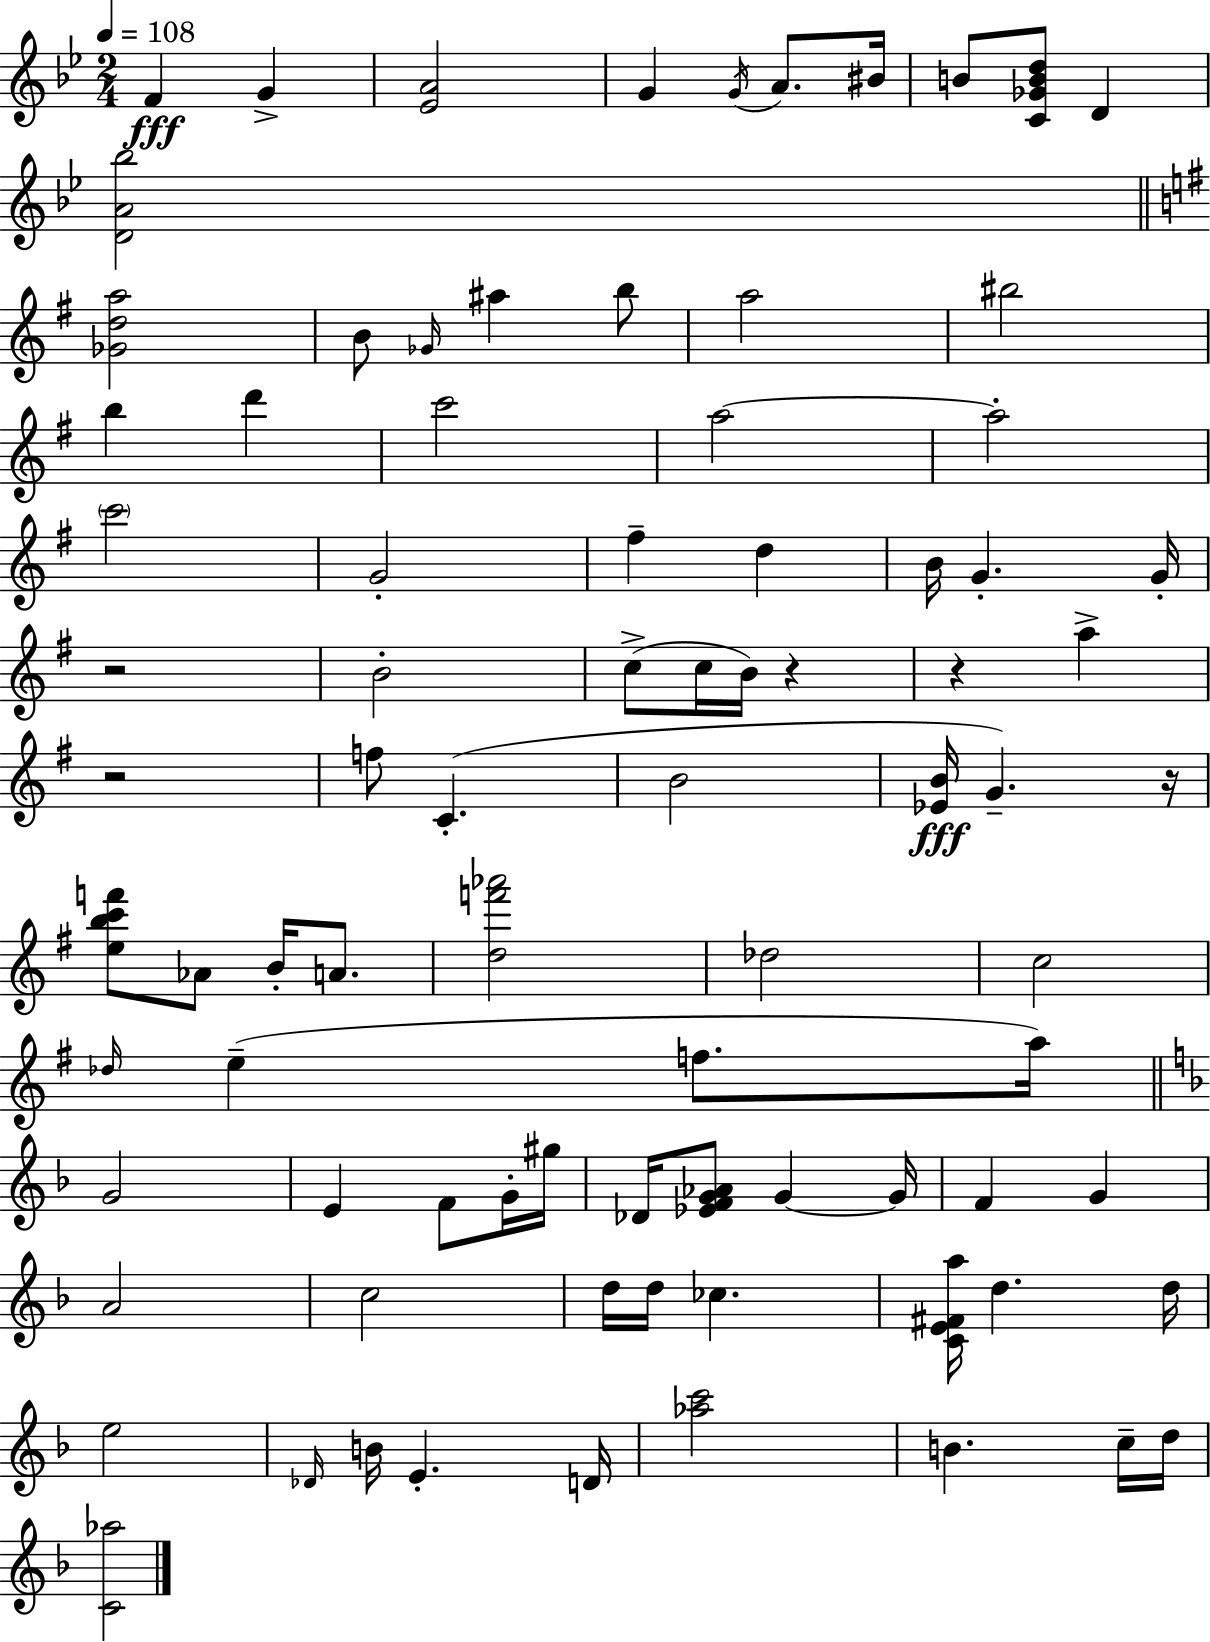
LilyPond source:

{
  \clef treble
  \numericTimeSignature
  \time 2/4
  \key bes \major
  \tempo 4 = 108
  f'4\fff g'4-> | <ees' a'>2 | g'4 \acciaccatura { g'16 } a'8. bis'16 | b'8 <c' ges' b' d''>8 d'4 | \break <d' a' bes''>2 | \bar "||" \break \key e \minor <ges' d'' a''>2 | b'8 \grace { ges'16 } ais''4 b''8 | a''2 | bis''2 | \break b''4 d'''4 | c'''2 | a''2~ | a''2-. | \break \parenthesize c'''2 | g'2-. | fis''4-- d''4 | b'16 g'4.-. g'16-. | \break r2 | b'2-. | c''8->( c''16 b'16) r4 | r4 a''4-> | \break r2 | f''8 c'4.-.( | b'2 | <ees' b'>16\fff g'4.--) r16 | \break <e'' b'' c''' f'''>8 aes'8 b'16-. a'8. | <d'' f''' aes'''>2 | des''2 | c''2 | \break \grace { des''16 }( e''4-- f''8. a''16) | \bar "||" \break \key f \major g'2 | e'4 f'8 g'16-. gis''16 | des'16 <ees' f' g' aes'>8 g'4~ g'16 | f'4 g'4 | \break a'2 | c''2 | d''16 d''16 ces''4. | <c' e' fis' a''>16 d''4. d''16 | \break e''2 | \grace { des'16 } b'16 e'4.-. d'16 | <aes'' c'''>2 | b'4. c''16-- d''16 | \break <c' aes''>2 | \bar "|."
}